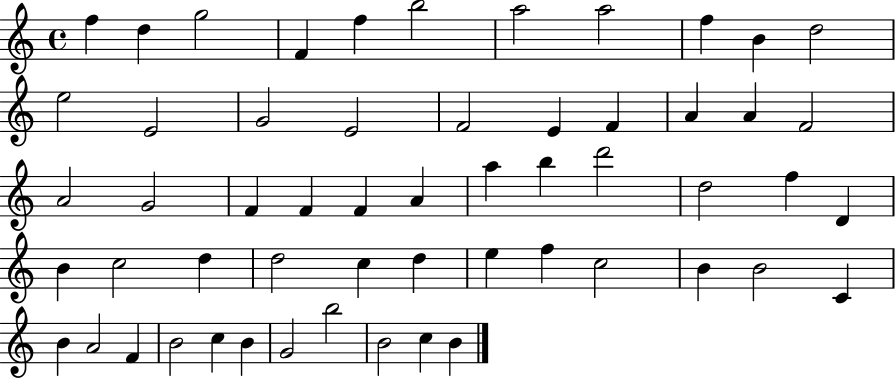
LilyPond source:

{
  \clef treble
  \time 4/4
  \defaultTimeSignature
  \key c \major
  f''4 d''4 g''2 | f'4 f''4 b''2 | a''2 a''2 | f''4 b'4 d''2 | \break e''2 e'2 | g'2 e'2 | f'2 e'4 f'4 | a'4 a'4 f'2 | \break a'2 g'2 | f'4 f'4 f'4 a'4 | a''4 b''4 d'''2 | d''2 f''4 d'4 | \break b'4 c''2 d''4 | d''2 c''4 d''4 | e''4 f''4 c''2 | b'4 b'2 c'4 | \break b'4 a'2 f'4 | b'2 c''4 b'4 | g'2 b''2 | b'2 c''4 b'4 | \break \bar "|."
}